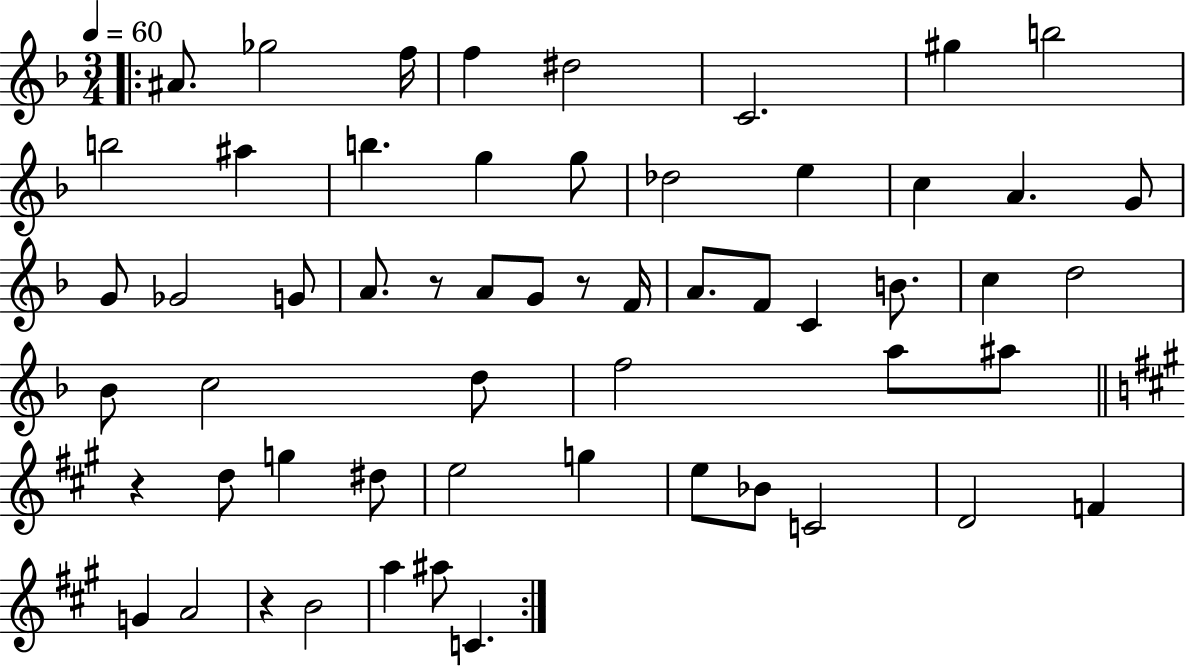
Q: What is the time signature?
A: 3/4